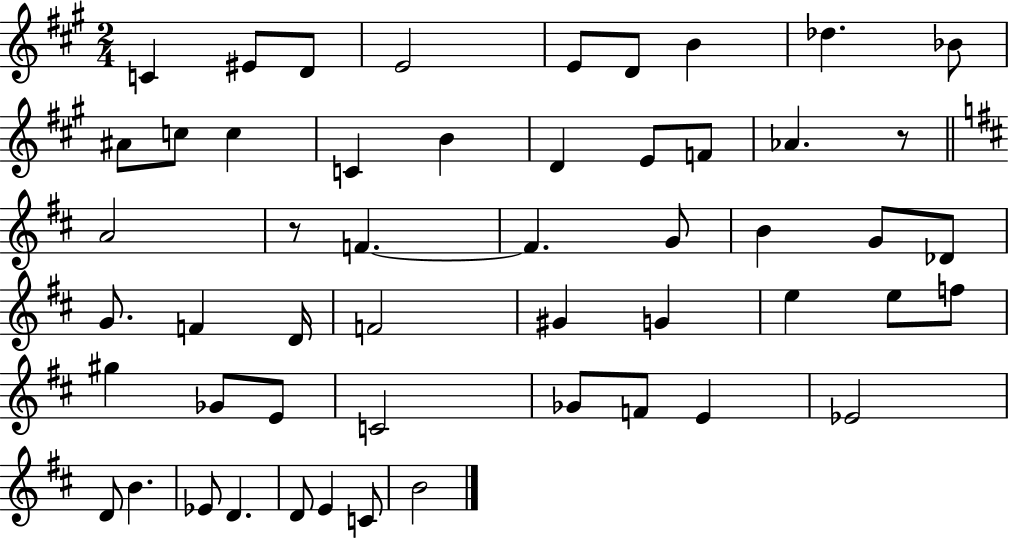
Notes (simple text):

C4/q E#4/e D4/e E4/h E4/e D4/e B4/q Db5/q. Bb4/e A#4/e C5/e C5/q C4/q B4/q D4/q E4/e F4/e Ab4/q. R/e A4/h R/e F4/q. F4/q. G4/e B4/q G4/e Db4/e G4/e. F4/q D4/s F4/h G#4/q G4/q E5/q E5/e F5/e G#5/q Gb4/e E4/e C4/h Gb4/e F4/e E4/q Eb4/h D4/e B4/q. Eb4/e D4/q. D4/e E4/q C4/e B4/h